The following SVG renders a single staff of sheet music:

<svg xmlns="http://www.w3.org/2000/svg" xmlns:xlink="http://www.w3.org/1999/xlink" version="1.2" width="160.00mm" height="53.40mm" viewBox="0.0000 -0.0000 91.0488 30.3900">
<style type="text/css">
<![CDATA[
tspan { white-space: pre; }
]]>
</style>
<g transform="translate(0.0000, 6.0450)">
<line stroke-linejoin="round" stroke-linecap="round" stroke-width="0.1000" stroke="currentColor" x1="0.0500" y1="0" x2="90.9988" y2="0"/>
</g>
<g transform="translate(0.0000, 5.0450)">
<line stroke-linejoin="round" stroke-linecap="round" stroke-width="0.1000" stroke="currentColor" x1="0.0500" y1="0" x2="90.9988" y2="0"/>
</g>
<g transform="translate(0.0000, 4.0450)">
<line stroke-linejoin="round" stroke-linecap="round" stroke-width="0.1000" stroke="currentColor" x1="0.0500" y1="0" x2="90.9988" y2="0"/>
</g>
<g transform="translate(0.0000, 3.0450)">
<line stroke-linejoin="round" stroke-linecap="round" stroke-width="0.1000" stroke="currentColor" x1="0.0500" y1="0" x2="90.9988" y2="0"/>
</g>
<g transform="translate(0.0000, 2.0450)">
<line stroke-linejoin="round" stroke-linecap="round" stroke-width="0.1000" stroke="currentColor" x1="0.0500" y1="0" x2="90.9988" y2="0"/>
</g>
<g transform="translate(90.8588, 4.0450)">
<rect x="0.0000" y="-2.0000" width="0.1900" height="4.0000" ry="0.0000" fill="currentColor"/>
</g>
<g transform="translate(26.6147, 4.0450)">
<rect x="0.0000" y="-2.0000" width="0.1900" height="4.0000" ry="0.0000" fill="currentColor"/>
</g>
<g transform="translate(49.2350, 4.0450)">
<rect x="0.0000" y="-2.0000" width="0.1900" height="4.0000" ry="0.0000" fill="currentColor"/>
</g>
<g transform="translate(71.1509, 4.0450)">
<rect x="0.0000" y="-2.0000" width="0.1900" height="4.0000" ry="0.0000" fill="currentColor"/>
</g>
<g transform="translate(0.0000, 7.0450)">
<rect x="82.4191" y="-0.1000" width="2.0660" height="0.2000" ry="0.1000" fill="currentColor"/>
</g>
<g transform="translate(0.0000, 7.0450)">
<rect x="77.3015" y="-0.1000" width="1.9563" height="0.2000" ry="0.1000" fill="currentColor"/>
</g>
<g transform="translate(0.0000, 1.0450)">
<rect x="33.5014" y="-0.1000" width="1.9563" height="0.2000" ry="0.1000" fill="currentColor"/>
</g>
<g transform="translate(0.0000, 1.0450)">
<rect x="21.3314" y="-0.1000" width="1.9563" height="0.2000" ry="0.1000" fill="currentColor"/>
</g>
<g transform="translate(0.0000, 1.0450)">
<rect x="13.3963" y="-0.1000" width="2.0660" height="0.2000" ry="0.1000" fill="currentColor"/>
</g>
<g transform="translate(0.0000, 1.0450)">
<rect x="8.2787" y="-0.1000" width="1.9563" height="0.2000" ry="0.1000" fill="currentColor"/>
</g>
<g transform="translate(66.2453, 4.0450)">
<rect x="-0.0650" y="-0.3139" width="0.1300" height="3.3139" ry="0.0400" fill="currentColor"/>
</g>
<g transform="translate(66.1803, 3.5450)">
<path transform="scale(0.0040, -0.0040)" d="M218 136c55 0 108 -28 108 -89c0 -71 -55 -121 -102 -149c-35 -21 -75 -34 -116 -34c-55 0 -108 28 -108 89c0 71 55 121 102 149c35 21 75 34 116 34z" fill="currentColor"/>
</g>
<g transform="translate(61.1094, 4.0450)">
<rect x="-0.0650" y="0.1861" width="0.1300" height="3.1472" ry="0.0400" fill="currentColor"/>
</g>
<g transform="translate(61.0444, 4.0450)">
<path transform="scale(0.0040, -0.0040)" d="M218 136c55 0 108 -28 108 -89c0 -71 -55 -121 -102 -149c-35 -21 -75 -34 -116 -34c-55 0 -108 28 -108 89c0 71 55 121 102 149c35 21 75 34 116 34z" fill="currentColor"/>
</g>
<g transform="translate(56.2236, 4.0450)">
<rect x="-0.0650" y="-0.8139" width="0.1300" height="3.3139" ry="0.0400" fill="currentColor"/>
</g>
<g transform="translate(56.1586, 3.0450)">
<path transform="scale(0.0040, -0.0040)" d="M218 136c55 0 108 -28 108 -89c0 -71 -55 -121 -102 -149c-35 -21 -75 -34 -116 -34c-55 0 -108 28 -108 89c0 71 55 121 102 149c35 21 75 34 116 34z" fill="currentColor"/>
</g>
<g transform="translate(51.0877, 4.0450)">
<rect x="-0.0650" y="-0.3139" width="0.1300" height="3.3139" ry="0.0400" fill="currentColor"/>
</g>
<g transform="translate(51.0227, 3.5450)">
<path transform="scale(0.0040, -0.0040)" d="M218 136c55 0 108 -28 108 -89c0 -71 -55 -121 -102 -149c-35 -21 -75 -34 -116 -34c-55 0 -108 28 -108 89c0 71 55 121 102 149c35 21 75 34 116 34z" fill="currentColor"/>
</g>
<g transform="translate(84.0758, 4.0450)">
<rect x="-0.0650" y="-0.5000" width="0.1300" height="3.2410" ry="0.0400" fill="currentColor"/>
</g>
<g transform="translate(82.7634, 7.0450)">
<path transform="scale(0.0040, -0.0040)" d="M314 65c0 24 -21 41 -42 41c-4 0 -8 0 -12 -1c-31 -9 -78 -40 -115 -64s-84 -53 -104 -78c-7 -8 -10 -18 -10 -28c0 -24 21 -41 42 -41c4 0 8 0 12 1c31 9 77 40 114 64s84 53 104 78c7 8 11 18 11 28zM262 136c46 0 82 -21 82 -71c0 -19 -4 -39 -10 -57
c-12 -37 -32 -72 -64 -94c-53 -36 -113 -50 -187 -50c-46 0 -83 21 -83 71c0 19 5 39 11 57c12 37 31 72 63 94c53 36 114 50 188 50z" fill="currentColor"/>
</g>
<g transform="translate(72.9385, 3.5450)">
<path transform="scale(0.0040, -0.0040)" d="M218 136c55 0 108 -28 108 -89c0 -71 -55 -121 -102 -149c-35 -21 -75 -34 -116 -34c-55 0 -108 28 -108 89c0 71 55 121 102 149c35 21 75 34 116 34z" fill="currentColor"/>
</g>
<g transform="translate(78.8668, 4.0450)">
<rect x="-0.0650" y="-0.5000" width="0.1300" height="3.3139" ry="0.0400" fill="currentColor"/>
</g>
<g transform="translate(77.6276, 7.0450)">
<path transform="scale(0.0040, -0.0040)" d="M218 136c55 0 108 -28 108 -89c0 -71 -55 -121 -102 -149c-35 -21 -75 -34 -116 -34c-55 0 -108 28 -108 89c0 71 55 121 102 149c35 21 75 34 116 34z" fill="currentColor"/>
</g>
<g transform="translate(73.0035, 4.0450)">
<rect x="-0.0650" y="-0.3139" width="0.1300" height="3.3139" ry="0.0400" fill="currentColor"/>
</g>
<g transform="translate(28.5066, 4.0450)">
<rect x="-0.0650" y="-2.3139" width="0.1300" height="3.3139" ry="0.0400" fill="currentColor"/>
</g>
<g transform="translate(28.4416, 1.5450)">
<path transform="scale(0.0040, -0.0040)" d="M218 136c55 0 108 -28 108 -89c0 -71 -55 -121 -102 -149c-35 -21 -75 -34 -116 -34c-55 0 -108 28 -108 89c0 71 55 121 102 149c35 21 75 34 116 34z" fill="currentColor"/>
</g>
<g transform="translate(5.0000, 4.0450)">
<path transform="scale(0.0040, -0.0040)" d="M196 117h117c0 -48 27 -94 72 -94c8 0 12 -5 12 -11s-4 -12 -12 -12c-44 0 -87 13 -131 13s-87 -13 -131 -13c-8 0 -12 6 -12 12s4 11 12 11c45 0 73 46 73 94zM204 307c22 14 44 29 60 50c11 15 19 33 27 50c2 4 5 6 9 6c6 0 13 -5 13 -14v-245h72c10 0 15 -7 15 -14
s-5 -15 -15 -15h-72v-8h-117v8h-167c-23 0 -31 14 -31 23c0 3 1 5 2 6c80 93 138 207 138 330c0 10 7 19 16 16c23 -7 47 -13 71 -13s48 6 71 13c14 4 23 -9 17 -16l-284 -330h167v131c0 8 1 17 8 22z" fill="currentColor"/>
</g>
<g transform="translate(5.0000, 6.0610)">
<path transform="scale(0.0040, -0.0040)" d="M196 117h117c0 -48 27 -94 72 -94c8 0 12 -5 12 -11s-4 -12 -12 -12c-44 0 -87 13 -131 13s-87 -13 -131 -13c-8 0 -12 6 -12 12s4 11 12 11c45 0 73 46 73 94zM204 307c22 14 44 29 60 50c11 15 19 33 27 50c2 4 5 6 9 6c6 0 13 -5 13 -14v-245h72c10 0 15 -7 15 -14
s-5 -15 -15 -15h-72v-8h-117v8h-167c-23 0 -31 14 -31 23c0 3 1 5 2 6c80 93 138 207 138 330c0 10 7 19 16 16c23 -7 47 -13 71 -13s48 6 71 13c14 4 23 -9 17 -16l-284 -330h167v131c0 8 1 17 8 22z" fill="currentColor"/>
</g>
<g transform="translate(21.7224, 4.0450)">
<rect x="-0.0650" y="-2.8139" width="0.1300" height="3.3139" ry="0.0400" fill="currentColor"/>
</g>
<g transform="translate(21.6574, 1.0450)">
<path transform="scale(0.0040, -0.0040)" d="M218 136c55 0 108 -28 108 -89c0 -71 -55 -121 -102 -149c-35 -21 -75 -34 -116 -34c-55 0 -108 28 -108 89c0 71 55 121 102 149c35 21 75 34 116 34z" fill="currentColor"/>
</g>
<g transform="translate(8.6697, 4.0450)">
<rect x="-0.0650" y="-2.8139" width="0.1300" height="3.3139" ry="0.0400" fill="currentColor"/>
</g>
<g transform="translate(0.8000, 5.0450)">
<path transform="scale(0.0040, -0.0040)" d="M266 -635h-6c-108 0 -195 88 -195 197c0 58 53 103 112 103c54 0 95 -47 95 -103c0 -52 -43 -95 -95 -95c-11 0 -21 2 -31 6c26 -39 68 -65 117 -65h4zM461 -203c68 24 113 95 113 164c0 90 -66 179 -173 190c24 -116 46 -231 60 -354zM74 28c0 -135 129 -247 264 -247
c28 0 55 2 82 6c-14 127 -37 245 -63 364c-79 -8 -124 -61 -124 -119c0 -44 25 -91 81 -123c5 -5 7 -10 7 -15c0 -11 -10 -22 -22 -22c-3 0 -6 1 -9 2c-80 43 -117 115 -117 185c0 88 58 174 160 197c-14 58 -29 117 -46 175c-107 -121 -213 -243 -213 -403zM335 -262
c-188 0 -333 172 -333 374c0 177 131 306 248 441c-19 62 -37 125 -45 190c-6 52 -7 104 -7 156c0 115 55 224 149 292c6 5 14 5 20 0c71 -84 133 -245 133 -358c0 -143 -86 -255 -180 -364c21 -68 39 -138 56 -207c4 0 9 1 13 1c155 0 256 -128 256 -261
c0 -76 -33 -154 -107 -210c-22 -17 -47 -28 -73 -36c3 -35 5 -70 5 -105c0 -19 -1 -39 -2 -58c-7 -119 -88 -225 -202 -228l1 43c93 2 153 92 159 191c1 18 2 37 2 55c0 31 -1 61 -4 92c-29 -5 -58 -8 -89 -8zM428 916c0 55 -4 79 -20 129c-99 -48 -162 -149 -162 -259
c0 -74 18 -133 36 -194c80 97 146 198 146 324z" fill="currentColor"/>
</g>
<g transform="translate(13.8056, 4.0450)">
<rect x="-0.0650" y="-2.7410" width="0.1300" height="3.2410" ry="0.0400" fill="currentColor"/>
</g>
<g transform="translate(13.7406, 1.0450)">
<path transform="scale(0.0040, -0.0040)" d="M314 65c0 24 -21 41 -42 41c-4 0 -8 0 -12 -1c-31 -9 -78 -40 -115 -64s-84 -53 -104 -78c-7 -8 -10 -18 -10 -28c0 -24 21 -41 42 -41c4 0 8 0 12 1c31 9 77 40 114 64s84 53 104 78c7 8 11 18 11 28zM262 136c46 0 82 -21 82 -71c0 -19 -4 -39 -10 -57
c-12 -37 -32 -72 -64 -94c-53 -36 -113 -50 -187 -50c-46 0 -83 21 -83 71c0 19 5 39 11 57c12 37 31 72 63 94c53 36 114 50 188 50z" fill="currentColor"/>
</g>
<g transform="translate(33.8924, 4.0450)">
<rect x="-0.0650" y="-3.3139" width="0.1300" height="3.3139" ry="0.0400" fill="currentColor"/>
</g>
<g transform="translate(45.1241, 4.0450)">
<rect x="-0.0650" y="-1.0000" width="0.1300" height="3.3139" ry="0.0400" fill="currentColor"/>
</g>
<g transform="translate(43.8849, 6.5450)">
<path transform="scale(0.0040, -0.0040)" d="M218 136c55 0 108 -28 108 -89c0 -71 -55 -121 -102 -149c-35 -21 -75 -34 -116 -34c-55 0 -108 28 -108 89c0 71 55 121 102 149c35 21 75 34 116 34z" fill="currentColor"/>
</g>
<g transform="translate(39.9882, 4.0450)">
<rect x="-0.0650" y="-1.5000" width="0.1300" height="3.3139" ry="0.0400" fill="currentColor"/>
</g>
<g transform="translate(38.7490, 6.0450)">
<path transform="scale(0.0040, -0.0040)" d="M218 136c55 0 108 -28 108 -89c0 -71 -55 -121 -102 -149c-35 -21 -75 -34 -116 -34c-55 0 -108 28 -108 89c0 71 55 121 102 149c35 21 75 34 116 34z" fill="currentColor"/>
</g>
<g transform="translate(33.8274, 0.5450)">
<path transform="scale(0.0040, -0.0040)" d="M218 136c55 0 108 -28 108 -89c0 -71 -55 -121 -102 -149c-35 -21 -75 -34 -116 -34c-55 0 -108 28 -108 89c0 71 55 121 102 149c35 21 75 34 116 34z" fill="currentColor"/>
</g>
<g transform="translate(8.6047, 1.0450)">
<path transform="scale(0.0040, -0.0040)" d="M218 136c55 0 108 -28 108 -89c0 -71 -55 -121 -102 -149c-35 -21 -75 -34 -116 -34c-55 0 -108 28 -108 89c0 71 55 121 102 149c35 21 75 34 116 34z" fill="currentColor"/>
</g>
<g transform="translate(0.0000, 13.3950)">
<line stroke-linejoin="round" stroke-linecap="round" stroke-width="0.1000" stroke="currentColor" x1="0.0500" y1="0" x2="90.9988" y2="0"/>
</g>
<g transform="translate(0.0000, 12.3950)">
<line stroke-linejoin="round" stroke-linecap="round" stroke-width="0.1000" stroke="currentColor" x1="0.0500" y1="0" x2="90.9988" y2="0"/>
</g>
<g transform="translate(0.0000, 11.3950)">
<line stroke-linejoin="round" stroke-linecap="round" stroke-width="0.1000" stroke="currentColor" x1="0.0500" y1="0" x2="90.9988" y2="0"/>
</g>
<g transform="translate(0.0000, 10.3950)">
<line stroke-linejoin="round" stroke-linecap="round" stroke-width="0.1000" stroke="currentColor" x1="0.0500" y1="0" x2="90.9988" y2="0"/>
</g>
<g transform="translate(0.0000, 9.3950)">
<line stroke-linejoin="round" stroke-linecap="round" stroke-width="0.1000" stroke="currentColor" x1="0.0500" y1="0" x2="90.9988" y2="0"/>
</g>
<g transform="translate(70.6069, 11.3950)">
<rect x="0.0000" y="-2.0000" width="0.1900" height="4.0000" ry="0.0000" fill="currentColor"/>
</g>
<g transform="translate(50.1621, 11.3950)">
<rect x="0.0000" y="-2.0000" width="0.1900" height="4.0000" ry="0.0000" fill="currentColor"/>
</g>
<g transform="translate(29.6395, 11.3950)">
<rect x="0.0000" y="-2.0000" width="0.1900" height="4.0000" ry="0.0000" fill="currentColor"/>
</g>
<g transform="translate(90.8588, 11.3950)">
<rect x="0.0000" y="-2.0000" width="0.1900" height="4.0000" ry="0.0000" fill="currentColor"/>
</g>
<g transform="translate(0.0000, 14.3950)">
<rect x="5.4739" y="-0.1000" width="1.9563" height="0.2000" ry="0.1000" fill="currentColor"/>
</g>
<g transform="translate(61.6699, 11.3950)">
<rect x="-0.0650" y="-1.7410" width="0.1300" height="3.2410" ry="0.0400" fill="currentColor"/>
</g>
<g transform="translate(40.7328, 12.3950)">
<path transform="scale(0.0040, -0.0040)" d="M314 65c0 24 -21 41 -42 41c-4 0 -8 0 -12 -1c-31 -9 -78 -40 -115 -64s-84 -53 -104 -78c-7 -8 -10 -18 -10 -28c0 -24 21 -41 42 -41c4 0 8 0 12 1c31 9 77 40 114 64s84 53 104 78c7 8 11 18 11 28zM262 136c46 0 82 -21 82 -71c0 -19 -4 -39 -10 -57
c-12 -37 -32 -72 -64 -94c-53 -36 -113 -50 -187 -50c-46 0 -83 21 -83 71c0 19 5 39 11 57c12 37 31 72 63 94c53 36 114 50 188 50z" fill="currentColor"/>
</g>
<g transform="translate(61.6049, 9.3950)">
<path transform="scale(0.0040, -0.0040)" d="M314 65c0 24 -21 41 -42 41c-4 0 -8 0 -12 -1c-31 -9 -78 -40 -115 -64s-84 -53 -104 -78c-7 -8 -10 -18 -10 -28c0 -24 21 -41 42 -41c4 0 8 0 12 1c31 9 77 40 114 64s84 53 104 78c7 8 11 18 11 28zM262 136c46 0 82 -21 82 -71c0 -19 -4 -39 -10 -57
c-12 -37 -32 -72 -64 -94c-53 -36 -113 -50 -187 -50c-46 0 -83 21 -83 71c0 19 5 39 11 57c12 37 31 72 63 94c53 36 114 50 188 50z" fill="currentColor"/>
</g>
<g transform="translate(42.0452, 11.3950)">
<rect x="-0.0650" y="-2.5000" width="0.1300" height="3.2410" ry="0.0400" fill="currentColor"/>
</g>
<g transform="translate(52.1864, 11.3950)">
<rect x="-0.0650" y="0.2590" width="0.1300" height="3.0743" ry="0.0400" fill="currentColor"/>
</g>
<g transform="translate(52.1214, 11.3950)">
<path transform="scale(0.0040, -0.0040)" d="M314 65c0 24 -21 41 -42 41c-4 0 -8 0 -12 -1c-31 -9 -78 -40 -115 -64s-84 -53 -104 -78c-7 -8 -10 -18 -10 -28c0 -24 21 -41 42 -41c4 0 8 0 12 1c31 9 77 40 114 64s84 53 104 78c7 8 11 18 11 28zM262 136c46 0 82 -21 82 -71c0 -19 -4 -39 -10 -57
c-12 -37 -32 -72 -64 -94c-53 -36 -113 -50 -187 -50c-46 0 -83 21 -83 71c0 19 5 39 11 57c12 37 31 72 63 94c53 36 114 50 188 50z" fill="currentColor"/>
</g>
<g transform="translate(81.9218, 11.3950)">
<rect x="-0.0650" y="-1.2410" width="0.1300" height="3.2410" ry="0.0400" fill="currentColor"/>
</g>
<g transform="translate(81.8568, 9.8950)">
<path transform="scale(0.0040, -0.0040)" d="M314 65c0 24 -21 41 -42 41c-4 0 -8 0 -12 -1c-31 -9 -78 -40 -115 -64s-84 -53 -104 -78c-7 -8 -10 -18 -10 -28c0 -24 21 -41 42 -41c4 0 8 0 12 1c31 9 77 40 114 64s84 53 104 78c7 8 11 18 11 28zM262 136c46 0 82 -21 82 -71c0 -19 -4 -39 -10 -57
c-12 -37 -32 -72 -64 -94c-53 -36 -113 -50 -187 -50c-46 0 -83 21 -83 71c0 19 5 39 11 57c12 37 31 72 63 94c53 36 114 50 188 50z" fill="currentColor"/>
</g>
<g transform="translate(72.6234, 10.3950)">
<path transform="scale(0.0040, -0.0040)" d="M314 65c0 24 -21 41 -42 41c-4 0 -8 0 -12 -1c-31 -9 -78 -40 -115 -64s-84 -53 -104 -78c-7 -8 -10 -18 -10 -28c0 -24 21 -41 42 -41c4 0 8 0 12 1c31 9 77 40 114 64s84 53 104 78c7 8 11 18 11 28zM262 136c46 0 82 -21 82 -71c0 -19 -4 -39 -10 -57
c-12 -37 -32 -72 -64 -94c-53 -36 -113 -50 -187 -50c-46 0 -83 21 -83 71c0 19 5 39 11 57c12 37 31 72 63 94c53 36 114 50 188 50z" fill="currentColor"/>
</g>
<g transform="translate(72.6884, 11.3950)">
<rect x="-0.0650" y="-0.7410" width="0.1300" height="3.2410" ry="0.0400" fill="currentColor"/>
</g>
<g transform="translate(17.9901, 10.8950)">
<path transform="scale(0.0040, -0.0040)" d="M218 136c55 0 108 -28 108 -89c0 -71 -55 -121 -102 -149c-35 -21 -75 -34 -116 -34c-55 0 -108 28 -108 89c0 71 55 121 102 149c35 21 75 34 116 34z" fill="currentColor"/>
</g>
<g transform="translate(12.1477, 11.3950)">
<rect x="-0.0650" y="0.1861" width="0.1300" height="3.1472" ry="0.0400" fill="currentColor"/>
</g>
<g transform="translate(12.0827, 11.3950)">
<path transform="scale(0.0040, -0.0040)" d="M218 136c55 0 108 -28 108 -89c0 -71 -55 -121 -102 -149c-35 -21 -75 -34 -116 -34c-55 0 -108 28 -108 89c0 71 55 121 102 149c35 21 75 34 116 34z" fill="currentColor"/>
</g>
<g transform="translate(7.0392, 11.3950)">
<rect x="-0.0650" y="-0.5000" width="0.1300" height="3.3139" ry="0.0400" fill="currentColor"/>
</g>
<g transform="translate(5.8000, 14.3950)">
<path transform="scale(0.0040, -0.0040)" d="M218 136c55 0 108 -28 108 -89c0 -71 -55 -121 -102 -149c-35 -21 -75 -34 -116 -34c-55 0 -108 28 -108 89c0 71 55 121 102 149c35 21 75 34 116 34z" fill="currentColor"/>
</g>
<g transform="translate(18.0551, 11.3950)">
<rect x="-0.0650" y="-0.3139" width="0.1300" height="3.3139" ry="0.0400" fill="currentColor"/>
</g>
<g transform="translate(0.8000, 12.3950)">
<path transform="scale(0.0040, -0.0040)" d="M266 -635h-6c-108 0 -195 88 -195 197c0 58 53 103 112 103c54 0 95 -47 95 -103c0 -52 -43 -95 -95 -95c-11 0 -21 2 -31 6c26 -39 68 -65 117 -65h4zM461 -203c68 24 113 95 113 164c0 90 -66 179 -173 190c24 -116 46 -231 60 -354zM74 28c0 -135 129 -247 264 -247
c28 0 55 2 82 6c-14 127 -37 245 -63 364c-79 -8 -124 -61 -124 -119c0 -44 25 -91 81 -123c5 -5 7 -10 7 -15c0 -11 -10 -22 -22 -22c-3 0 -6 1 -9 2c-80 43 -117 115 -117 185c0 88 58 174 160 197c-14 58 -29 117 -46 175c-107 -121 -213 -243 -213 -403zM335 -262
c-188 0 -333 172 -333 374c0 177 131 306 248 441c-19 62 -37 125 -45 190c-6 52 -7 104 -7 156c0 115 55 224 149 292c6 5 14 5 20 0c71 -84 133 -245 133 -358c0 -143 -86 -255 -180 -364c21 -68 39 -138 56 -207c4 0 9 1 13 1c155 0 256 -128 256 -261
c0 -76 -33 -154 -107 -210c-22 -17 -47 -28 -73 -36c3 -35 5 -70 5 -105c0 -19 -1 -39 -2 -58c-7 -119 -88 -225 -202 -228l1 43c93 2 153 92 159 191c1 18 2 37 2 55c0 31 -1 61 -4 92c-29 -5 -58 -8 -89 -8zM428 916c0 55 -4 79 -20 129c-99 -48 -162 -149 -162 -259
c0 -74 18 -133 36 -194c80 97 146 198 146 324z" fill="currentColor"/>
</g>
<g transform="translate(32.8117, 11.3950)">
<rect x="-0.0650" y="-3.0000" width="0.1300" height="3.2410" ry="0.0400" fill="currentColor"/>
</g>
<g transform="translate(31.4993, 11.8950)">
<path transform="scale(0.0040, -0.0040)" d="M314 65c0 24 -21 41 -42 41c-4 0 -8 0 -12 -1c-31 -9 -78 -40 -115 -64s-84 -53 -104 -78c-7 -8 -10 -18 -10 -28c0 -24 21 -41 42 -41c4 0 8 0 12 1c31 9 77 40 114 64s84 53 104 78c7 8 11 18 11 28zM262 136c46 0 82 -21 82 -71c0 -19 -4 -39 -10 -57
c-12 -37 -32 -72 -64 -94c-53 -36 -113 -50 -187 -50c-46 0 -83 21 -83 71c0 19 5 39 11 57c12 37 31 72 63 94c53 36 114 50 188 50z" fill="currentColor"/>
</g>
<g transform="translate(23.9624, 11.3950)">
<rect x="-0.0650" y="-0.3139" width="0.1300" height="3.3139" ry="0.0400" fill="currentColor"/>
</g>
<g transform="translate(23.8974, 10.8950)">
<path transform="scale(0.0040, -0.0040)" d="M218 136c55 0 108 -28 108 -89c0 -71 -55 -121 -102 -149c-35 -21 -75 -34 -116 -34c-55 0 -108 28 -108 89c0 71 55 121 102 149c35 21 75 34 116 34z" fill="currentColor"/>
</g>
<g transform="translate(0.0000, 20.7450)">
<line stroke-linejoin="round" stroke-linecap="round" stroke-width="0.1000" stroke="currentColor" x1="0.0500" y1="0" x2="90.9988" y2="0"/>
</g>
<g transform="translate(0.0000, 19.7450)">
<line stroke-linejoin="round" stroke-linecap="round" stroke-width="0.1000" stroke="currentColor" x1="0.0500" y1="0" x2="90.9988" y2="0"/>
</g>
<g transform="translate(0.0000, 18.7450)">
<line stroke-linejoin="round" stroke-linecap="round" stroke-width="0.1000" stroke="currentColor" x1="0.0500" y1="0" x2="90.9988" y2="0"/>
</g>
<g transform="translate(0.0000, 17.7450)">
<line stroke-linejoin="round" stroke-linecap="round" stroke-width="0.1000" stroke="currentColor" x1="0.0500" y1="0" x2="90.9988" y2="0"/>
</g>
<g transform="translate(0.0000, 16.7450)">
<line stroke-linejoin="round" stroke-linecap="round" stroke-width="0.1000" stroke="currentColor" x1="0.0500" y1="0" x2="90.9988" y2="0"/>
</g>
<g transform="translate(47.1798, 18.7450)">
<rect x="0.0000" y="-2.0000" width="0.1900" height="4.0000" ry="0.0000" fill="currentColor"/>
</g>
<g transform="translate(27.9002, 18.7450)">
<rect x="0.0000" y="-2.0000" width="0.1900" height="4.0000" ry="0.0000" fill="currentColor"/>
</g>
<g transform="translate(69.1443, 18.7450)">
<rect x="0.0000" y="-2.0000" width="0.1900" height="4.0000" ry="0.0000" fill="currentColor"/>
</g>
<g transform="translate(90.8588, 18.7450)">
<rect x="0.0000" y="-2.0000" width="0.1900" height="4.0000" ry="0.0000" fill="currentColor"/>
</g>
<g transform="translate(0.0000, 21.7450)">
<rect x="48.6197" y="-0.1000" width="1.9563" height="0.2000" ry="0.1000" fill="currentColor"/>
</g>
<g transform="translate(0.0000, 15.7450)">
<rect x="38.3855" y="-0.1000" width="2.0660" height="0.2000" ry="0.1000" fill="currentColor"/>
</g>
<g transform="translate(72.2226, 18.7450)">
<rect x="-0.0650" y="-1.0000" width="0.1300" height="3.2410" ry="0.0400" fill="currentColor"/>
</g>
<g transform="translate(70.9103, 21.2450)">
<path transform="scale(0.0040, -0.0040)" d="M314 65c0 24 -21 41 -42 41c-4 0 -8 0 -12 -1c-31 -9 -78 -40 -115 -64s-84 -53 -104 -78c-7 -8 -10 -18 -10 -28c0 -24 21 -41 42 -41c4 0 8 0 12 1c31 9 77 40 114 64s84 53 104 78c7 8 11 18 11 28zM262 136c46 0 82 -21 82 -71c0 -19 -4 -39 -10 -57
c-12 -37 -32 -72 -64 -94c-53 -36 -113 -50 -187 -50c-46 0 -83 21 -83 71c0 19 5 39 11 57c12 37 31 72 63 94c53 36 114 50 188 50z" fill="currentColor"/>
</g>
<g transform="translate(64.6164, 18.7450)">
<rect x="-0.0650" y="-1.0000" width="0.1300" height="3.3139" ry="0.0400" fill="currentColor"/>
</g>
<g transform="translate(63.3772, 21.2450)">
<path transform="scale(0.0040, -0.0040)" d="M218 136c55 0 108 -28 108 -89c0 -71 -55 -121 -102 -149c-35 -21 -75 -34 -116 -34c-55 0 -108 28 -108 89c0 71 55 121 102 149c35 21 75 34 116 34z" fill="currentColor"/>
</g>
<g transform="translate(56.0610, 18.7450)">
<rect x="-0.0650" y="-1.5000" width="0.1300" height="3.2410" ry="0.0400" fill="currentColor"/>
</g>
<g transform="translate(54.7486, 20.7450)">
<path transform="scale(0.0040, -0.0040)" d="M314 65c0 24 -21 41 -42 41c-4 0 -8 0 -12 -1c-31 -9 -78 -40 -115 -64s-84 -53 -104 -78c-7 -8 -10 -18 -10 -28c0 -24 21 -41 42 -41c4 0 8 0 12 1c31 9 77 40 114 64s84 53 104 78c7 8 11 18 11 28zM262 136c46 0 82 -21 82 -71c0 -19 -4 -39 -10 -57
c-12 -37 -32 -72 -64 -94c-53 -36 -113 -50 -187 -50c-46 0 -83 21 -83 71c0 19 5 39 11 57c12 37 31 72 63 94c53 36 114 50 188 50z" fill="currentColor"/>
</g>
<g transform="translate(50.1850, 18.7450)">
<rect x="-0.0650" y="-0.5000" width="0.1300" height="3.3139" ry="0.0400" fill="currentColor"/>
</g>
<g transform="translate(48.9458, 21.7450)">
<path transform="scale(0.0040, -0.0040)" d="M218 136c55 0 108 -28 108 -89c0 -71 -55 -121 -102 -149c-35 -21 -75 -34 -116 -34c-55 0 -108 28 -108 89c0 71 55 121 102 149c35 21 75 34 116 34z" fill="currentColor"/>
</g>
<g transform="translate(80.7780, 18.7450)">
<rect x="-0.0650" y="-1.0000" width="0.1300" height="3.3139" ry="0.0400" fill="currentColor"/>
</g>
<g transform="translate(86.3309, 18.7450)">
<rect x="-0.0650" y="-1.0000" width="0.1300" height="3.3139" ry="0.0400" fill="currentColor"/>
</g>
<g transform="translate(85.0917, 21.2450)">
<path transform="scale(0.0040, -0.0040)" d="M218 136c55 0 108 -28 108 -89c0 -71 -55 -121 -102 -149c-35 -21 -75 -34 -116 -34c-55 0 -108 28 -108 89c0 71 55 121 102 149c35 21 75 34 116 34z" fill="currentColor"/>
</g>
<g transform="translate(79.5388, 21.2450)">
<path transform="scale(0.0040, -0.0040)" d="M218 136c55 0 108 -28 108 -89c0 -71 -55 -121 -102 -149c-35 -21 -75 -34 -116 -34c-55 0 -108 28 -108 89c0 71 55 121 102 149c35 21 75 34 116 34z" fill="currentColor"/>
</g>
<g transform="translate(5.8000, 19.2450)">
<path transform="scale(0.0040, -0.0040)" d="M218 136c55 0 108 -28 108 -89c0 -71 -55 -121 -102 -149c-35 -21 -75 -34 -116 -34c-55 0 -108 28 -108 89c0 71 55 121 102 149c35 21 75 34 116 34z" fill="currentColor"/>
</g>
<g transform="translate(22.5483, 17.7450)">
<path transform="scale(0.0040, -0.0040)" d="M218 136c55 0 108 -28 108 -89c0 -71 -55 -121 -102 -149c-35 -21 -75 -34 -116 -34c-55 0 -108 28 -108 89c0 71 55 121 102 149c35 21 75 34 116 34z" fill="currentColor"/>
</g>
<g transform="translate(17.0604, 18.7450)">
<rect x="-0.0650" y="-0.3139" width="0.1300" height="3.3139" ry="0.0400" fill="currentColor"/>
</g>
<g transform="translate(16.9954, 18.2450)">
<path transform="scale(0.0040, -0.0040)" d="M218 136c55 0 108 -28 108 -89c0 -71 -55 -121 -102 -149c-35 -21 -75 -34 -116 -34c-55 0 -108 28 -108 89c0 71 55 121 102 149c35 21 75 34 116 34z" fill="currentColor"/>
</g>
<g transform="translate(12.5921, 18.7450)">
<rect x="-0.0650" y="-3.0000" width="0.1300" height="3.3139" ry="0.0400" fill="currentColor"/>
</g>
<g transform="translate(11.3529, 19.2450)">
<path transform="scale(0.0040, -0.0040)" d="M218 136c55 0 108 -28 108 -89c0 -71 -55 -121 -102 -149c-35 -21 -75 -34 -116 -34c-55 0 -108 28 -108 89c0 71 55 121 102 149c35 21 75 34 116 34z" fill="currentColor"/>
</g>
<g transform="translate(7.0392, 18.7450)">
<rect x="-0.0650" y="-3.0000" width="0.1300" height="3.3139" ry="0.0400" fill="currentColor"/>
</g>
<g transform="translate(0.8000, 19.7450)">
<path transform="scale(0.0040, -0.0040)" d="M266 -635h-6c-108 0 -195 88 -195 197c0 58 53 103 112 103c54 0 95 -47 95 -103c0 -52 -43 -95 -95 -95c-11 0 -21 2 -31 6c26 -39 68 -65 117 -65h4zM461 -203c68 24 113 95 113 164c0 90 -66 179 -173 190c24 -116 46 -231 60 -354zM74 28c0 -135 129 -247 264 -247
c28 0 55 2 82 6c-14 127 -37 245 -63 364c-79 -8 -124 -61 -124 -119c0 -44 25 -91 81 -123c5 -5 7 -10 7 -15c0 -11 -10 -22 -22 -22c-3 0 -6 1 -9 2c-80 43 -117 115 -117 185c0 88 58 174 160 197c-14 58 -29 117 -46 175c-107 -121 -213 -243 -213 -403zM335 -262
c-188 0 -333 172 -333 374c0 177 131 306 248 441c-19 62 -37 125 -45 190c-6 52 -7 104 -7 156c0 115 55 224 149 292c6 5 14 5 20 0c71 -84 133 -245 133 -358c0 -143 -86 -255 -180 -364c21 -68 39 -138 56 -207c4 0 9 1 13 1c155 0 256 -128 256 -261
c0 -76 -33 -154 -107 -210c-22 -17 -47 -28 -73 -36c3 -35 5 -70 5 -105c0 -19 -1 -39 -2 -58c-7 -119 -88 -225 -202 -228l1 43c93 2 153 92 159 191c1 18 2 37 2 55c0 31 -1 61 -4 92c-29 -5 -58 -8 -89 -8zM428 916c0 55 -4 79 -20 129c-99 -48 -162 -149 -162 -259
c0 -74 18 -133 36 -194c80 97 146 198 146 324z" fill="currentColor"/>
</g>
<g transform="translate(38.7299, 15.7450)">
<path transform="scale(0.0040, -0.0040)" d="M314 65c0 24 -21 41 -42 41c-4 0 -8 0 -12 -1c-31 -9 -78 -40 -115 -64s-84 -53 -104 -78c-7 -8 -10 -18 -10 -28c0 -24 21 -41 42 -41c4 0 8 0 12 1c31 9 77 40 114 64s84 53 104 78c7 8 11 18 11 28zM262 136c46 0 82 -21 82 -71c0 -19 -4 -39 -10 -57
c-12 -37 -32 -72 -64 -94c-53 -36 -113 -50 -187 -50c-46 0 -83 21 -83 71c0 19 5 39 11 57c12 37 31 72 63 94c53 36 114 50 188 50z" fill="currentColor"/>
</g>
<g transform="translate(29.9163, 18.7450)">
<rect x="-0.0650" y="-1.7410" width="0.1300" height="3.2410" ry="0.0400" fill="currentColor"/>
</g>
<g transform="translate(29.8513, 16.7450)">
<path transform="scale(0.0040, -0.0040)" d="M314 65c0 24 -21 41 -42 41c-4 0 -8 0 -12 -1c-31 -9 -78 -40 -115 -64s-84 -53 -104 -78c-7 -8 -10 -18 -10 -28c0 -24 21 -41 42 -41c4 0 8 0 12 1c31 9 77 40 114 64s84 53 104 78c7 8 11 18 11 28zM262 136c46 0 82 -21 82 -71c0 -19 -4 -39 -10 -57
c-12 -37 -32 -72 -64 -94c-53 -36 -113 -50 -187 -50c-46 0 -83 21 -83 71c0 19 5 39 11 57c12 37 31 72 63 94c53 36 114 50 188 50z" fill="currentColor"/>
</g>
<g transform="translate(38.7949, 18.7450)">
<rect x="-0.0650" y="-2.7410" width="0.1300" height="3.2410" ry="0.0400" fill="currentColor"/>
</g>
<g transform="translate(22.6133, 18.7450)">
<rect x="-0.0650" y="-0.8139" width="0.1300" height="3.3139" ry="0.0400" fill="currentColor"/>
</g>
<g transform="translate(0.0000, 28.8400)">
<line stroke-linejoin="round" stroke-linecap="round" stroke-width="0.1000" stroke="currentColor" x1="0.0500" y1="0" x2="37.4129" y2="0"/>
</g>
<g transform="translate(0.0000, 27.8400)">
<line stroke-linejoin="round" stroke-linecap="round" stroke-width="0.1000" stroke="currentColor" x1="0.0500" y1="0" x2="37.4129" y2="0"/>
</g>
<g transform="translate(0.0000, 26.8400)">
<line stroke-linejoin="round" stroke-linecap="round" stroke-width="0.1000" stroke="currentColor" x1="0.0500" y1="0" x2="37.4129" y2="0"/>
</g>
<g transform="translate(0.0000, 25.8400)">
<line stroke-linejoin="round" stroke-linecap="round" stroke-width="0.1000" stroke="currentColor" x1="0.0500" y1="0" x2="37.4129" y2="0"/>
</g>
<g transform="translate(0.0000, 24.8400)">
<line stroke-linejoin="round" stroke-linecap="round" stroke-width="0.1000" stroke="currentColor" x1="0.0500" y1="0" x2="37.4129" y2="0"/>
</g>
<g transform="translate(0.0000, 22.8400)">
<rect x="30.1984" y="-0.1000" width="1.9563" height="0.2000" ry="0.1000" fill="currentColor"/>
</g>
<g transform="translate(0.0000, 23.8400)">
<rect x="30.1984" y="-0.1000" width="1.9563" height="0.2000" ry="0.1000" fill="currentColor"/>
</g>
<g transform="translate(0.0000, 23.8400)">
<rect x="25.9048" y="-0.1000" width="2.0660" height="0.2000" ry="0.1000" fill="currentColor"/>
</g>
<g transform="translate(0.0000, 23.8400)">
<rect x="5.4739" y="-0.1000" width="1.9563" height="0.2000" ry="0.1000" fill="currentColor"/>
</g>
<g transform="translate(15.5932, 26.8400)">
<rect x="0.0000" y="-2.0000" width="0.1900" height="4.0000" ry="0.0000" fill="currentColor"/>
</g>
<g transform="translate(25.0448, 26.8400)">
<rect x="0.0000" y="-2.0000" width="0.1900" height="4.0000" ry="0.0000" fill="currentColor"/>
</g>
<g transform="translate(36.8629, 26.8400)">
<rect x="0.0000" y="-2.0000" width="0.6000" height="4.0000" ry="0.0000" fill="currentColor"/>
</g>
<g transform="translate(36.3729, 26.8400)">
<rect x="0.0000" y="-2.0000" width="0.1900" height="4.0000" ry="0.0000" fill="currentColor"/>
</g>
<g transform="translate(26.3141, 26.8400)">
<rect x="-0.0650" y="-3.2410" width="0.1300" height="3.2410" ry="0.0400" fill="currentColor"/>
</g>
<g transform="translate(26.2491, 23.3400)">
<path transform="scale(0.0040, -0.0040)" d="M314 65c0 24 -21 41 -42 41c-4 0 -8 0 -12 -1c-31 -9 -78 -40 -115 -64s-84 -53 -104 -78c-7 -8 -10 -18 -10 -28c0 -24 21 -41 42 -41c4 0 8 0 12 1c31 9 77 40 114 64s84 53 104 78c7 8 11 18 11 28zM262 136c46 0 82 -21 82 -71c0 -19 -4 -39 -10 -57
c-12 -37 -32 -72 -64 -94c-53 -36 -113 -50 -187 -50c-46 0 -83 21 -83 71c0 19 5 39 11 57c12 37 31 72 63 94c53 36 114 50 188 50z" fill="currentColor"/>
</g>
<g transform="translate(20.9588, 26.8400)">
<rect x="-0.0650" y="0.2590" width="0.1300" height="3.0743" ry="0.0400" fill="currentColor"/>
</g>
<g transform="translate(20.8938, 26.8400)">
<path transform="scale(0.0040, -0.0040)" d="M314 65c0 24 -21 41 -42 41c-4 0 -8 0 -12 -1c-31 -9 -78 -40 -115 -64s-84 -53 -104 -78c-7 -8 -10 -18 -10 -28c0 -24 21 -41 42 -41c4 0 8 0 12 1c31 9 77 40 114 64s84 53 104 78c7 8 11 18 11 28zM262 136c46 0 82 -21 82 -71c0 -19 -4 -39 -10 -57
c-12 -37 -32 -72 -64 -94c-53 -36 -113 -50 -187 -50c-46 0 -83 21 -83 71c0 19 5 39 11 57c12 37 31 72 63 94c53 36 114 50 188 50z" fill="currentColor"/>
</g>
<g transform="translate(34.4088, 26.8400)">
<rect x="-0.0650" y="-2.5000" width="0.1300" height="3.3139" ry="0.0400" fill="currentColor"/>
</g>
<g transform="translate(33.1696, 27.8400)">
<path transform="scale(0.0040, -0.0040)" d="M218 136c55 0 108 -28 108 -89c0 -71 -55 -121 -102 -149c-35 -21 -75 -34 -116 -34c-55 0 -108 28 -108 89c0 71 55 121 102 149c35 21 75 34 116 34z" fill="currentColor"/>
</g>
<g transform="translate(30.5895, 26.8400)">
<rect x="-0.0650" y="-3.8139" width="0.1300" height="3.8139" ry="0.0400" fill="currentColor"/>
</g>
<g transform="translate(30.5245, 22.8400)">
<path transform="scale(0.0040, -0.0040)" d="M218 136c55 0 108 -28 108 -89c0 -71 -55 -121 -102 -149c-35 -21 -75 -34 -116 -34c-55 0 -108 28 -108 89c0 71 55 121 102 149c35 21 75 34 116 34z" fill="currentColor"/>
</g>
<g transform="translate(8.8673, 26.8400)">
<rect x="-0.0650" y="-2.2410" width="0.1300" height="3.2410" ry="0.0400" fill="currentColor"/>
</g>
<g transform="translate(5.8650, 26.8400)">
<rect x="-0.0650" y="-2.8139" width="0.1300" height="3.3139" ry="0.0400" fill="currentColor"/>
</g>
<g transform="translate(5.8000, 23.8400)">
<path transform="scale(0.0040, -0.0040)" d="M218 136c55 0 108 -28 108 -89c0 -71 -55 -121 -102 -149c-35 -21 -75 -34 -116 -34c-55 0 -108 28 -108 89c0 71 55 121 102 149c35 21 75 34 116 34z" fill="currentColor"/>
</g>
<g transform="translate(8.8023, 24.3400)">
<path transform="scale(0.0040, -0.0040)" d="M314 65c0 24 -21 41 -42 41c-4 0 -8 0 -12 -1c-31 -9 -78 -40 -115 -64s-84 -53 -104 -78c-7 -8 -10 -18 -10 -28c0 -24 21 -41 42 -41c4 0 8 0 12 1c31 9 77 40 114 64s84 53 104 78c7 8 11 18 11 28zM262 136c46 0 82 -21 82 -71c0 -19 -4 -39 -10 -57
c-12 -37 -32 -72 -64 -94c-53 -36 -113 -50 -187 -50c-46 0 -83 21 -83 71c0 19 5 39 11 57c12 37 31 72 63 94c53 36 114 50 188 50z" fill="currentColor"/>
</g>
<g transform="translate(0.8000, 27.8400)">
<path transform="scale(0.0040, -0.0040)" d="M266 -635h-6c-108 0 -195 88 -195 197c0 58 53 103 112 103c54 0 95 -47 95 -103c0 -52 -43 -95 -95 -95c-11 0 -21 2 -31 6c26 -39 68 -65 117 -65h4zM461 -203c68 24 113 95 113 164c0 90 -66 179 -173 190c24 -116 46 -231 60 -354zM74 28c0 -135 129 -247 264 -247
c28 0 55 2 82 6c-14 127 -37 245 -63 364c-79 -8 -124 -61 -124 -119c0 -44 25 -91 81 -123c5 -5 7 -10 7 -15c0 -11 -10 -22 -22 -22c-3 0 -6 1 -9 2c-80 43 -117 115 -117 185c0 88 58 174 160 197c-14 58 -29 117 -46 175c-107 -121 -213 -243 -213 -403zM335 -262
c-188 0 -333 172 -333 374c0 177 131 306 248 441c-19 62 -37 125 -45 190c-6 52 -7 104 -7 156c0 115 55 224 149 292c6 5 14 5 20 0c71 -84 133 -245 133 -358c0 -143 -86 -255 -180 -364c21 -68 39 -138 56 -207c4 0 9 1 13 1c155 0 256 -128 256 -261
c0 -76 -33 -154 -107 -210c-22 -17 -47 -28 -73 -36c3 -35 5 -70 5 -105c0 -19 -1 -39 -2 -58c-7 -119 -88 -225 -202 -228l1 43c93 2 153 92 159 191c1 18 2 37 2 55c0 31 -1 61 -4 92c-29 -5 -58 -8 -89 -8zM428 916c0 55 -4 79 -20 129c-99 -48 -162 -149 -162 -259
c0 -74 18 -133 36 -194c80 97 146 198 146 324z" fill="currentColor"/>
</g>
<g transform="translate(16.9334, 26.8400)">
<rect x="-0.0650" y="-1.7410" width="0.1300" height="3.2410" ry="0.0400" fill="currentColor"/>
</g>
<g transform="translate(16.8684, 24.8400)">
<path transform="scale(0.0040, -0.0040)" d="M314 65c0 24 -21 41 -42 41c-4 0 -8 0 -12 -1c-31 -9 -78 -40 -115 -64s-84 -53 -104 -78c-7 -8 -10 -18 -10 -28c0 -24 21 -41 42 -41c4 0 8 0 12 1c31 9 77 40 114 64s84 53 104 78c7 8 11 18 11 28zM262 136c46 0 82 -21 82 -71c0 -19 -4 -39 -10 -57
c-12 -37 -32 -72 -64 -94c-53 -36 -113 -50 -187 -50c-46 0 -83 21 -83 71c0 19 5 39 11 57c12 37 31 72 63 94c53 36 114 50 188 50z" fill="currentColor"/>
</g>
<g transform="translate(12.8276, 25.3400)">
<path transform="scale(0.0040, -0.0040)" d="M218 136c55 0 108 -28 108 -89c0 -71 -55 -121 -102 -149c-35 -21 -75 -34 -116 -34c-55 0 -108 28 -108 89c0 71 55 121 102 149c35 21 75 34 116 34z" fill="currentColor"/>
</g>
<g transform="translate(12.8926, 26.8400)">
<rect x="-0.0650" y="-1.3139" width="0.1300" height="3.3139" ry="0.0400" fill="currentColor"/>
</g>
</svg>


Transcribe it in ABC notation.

X:1
T:
M:4/4
L:1/8
K:C
a2 a4 a2 | g2 b2 E2 D2 | c2 d2 B2 c2 | c2 C2 C4 |
C2 B2 c2 c2 | A4 G4 | B4 f4 | d4 e4 |
A2 A2 c2 d2 | f4 a4 | C2 E4 D2 | D4 D2 D2 |
a2 g4 e2 | f4 B4 | b4 c'2 G2 |]